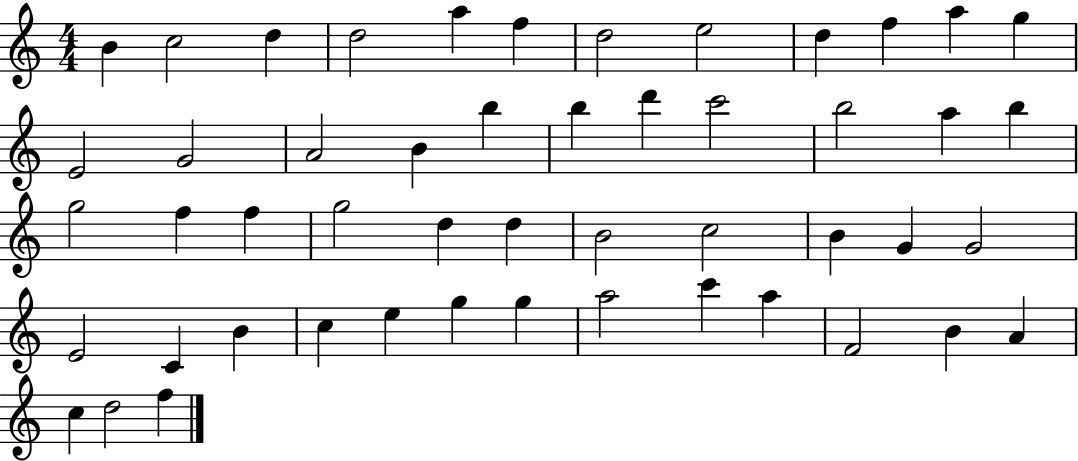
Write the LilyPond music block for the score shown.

{
  \clef treble
  \numericTimeSignature
  \time 4/4
  \key c \major
  b'4 c''2 d''4 | d''2 a''4 f''4 | d''2 e''2 | d''4 f''4 a''4 g''4 | \break e'2 g'2 | a'2 b'4 b''4 | b''4 d'''4 c'''2 | b''2 a''4 b''4 | \break g''2 f''4 f''4 | g''2 d''4 d''4 | b'2 c''2 | b'4 g'4 g'2 | \break e'2 c'4 b'4 | c''4 e''4 g''4 g''4 | a''2 c'''4 a''4 | f'2 b'4 a'4 | \break c''4 d''2 f''4 | \bar "|."
}